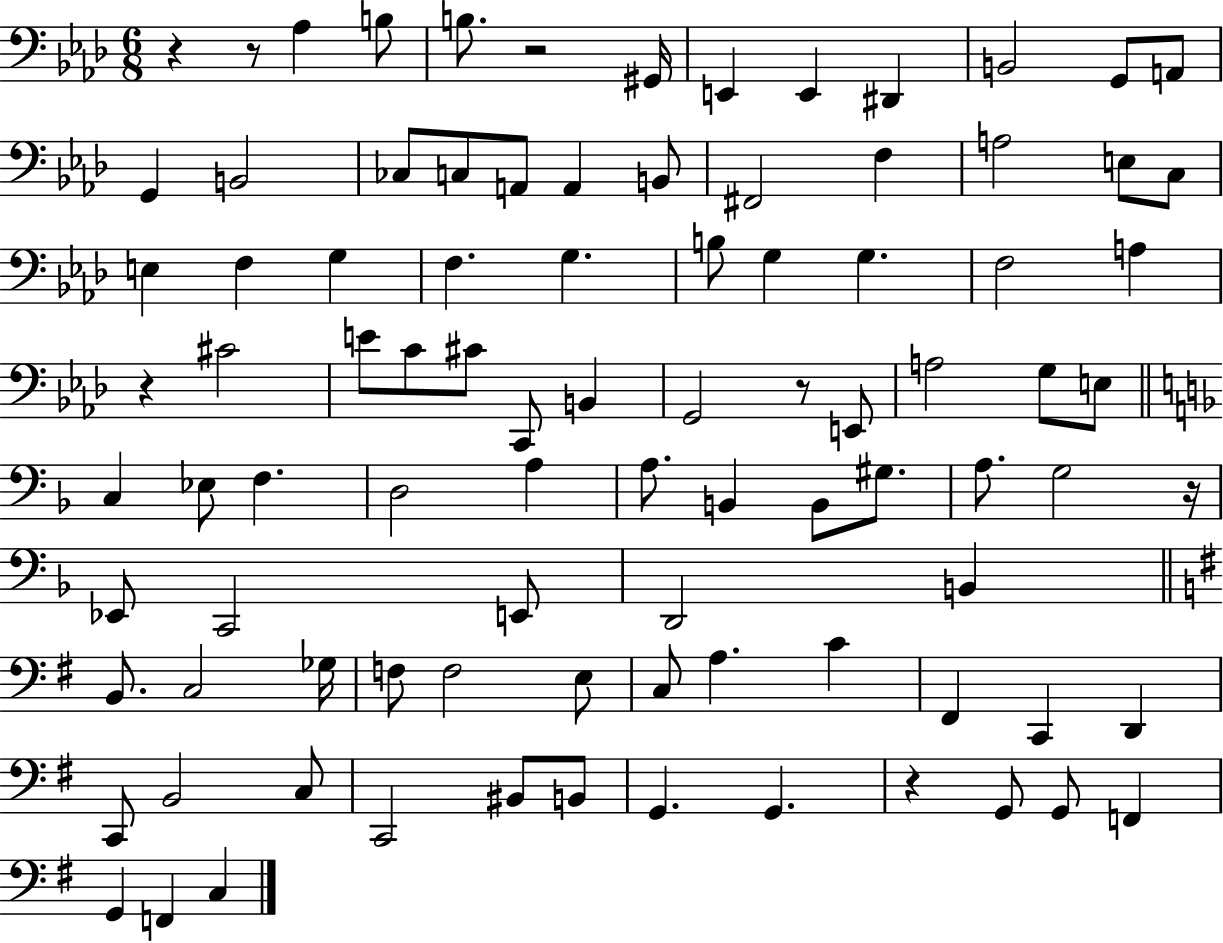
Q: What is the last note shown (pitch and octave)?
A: C3